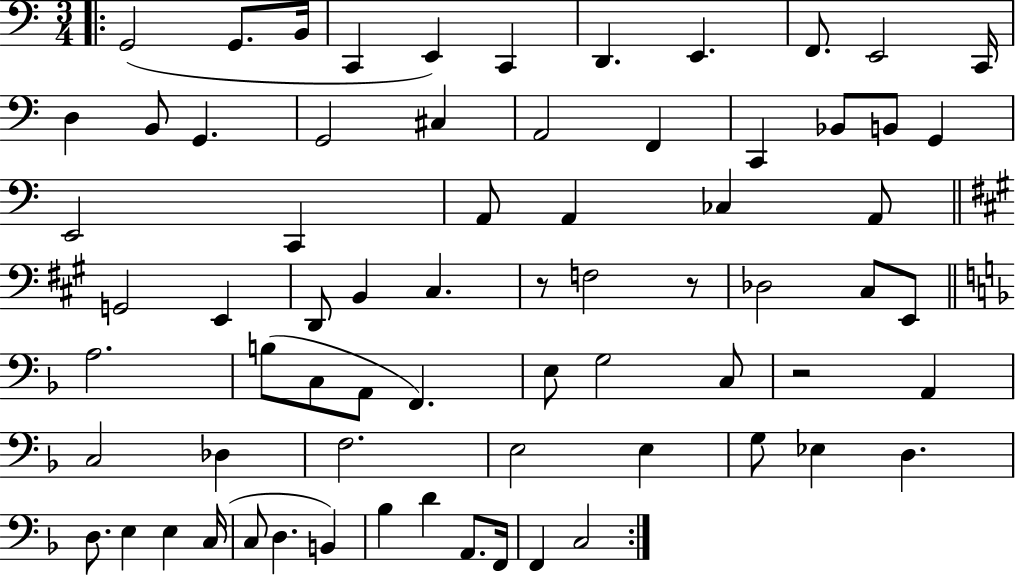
{
  \clef bass
  \numericTimeSignature
  \time 3/4
  \key c \major
  \repeat volta 2 { \bar ".|:" g,2( g,8. b,16 | c,4 e,4) c,4 | d,4. e,4. | f,8. e,2 c,16 | \break d4 b,8 g,4. | g,2 cis4 | a,2 f,4 | c,4 bes,8 b,8 g,4 | \break e,2 c,4 | a,8 a,4 ces4 a,8 | \bar "||" \break \key a \major g,2 e,4 | d,8 b,4 cis4. | r8 f2 r8 | des2 cis8 e,8 | \break \bar "||" \break \key f \major a2. | b8( c8 a,8 f,4.) | e8 g2 c8 | r2 a,4 | \break c2 des4 | f2. | e2 e4 | g8 ees4 d4. | \break d8. e4 e4 c16( | c8 d4. b,4) | bes4 d'4 a,8. f,16 | f,4 c2 | \break }
}